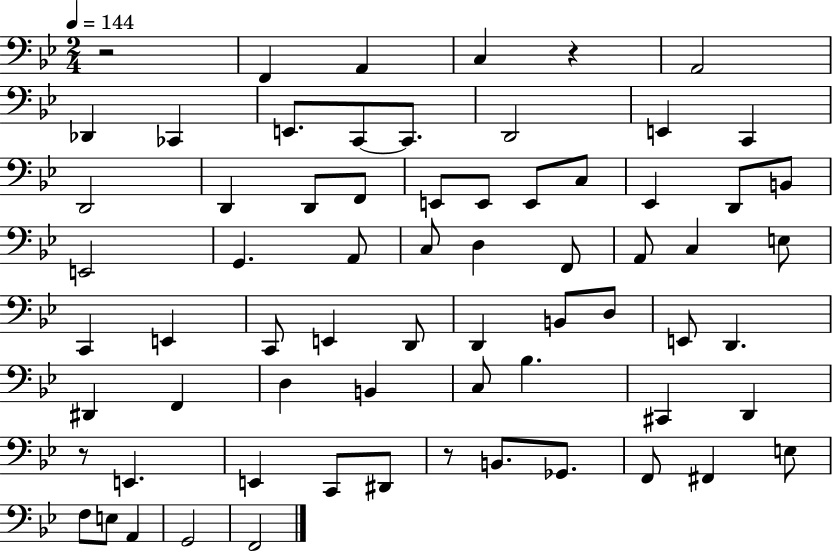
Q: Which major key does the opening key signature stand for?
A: Bb major